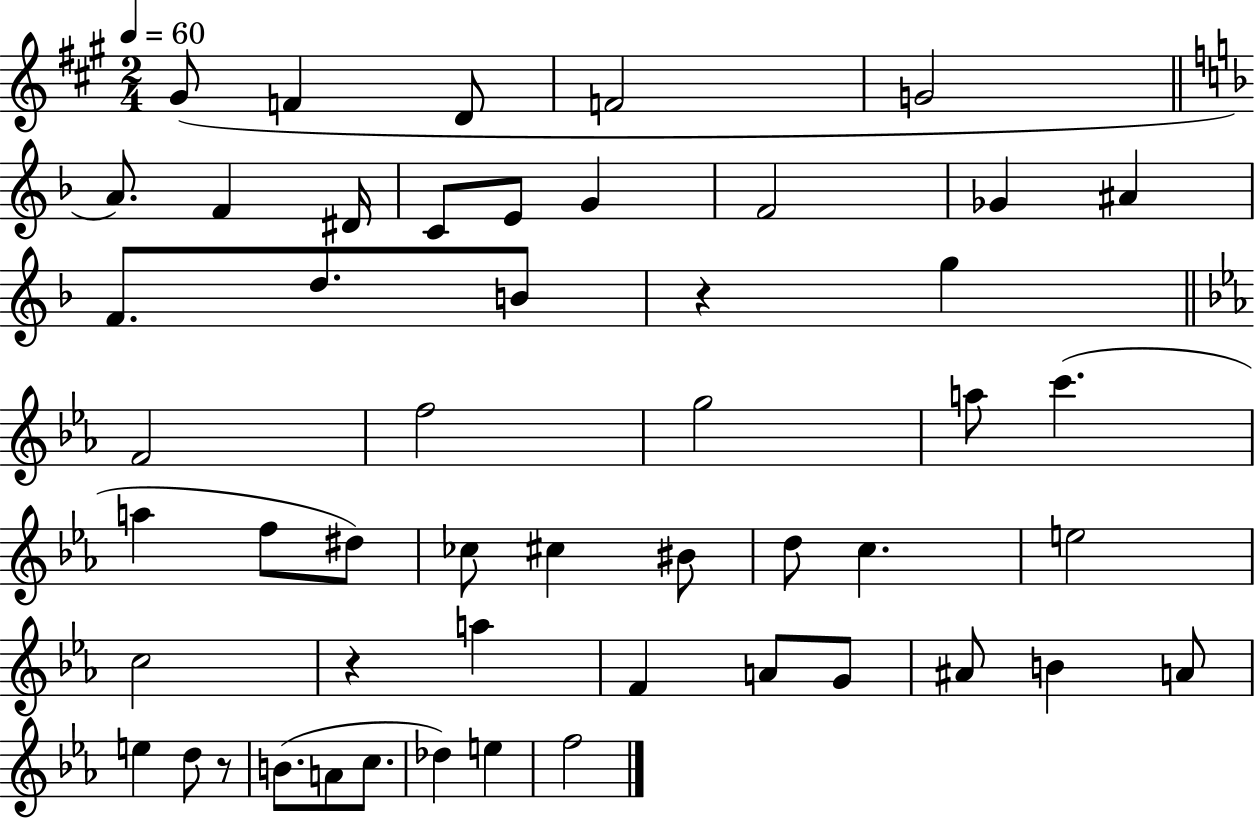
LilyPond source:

{
  \clef treble
  \numericTimeSignature
  \time 2/4
  \key a \major
  \tempo 4 = 60
  gis'8( f'4 d'8 | f'2 | g'2 | \bar "||" \break \key d \minor a'8.) f'4 dis'16 | c'8 e'8 g'4 | f'2 | ges'4 ais'4 | \break f'8. d''8. b'8 | r4 g''4 | \bar "||" \break \key c \minor f'2 | f''2 | g''2 | a''8 c'''4.( | \break a''4 f''8 dis''8) | ces''8 cis''4 bis'8 | d''8 c''4. | e''2 | \break c''2 | r4 a''4 | f'4 a'8 g'8 | ais'8 b'4 a'8 | \break e''4 d''8 r8 | b'8.( a'8 c''8. | des''4) e''4 | f''2 | \break \bar "|."
}